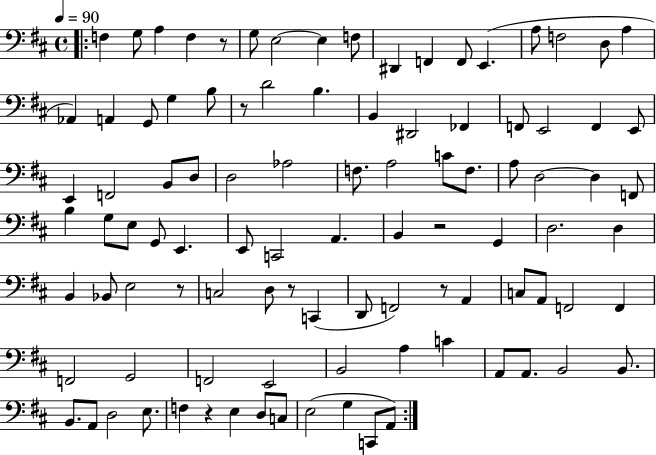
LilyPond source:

{
  \clef bass
  \time 4/4
  \defaultTimeSignature
  \key d \major
  \tempo 4 = 90
  \repeat volta 2 { \bar ".|:" f4 g8 a4 f4 r8 | g8 e2~ e4 f8 | dis,4 f,4 f,8 e,4.( | a8 f2 d8 a4 | \break aes,4) a,4 g,8 g4 b8 | r8 d'2 b4. | b,4 dis,2 fes,4 | f,8 e,2 f,4 e,8 | \break e,4 f,2 b,8 d8 | d2 aes2 | f8. a2 c'8 f8. | a8 d2~ d4 f,8 | \break b4 g8 e8 g,8 e,4. | e,8 c,2 a,4. | b,4 r2 g,4 | d2. d4 | \break b,4 bes,8 e2 r8 | c2 d8 r8 c,4( | d,8 f,2) r8 a,4 | c8 a,8 f,2 f,4 | \break f,2 g,2 | f,2 e,2 | b,2 a4 c'4 | a,8 a,8. b,2 b,8. | \break b,8. a,8 d2 e8. | f4 r4 e4 d8 c8 | e2( g4 c,8 a,8) | }
}